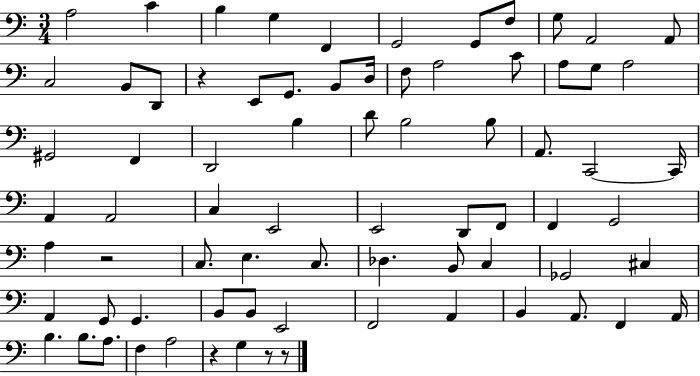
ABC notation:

X:1
T:
M:3/4
L:1/8
K:C clef=bass
A,4 C2 | B,2 G,2 F,,2 | G,,4 G,, F, | G, A,,4 A,, |
C,4 B,, D,, | z2 E,, G,,3/2 B,, D,/2 | F, A,4 C | A, G, A,4 |
^G,,4 F,,2 | D,,4 B,2 | D B,4 B, | A,,3/2 C,,4- C,,/2 |
A,,2 A,,4 | C,2 E,,4 | E,,4 D,, F,, | F,,2 G,,4 |
A,2 z4 | C,3/2 E,3 C,3/2 | _D,3 B,, C,2 | _G,,4 ^C,2 |
A,,2 G,, G,,3 | B,, B,, E,,4 | F,,4 A,,2 | B,,2 A,,3/2 F,,2 A,,/2 |
B,3 B,3/2 A,3/2 | F,2 A,4 | z2 G,2 z z |]